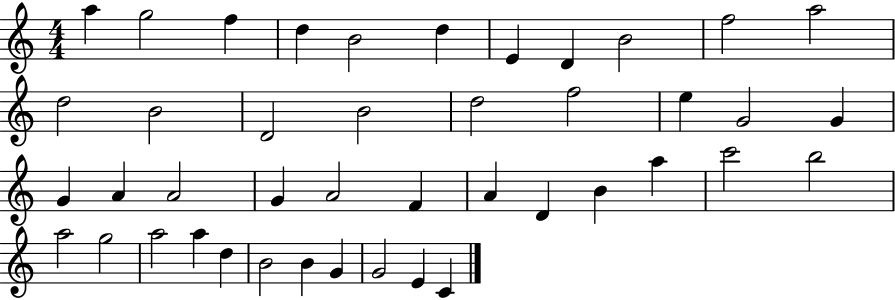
A5/q G5/h F5/q D5/q B4/h D5/q E4/q D4/q B4/h F5/h A5/h D5/h B4/h D4/h B4/h D5/h F5/h E5/q G4/h G4/q G4/q A4/q A4/h G4/q A4/h F4/q A4/q D4/q B4/q A5/q C6/h B5/h A5/h G5/h A5/h A5/q D5/q B4/h B4/q G4/q G4/h E4/q C4/q